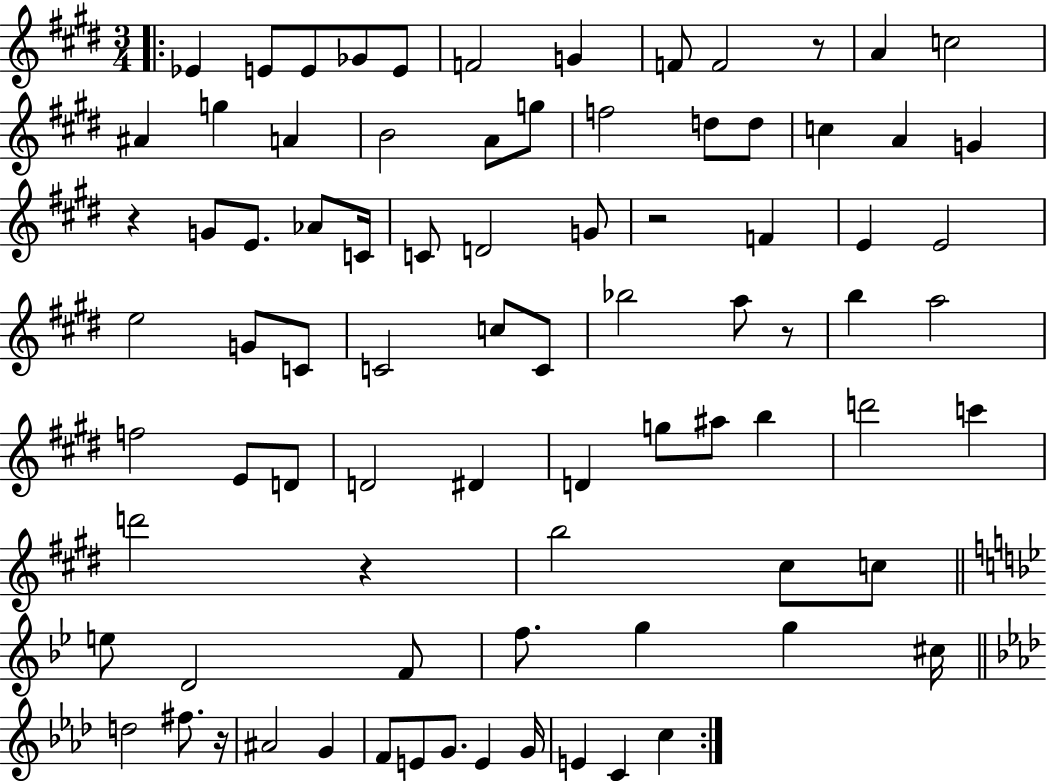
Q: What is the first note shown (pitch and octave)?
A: Eb4